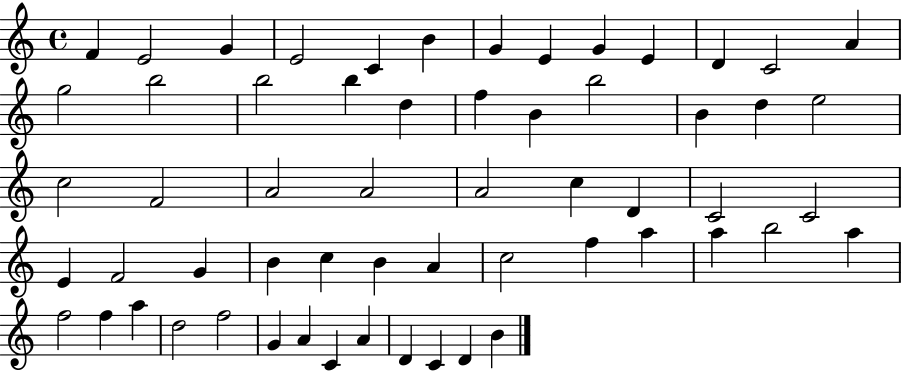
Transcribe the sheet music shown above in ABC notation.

X:1
T:
M:C
L:1/8
K:C
F2 E4 G2 | E4 C2 B2 | G2 E2 G2 E2 | D2 C4 A2 |
g4 b4 | b4 b2 d2 | f2 B2 b4 | B2 d2 e4 |
c4 F4 | A4 A4 | A4 c2 D2 | C4 C4 |
E2 F4 G2 | B2 c2 B2 A2 | c4 f2 a2 | a2 b4 a2 |
f4 f2 a2 | d4 f4 | G2 A2 C2 A2 | D2 C2 D2 B2 |]